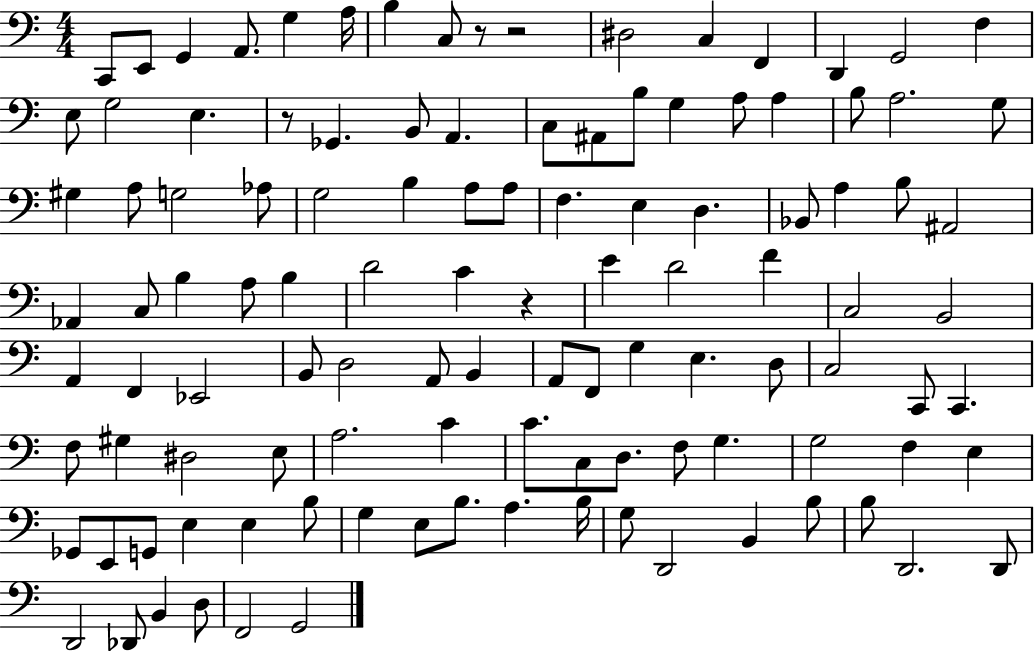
X:1
T:
M:4/4
L:1/8
K:C clef=bass
C,, E,, G,,2 A,,3/2 G,2 A,/2 | B,2 C, z z4 | ^D,4 C,2 F,,2 | D,,2 G,,4 F,2 |
E, G,4 E,3 | z _G,,3 B,, A,,3 | C, ^A,, B, G,2 =A, =A,2 | B, A,6 G, |
^G,2 A, =G,4 _A, | G,4 B,2 A, A, | F,3 E,2 D,3 | _B,, A,2 =B, ^A,,4 |
_A,,2 C, B,2 =A, B,2 | D4 C2 z2 | E2 D4 F2 | C,4 B,,4 |
A,,2 F,,2 _E,,4 | B,, D,4 A,, B,,2 | A,, F,, G,2 E,3 D, | C,4 C,, C,,3 |
F, ^G,2 ^D,4 E, | A,6 C2 | C3/2 C, D,3/2 F, G,3 | G,4 F,2 E,2 |
_G,, E,, =G,, E,2 E,2 B, | G,2 E, B,3/2 A,3 B,/2 | G, D,,4 B,,2 B, | B, D,,6 D,, |
D,,4 _D,, B,,2 =D, | F,,4 G,,4 |]